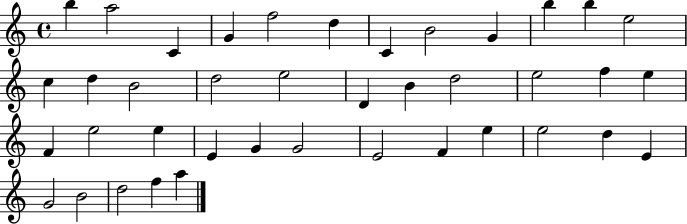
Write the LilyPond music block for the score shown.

{
  \clef treble
  \time 4/4
  \defaultTimeSignature
  \key c \major
  b''4 a''2 c'4 | g'4 f''2 d''4 | c'4 b'2 g'4 | b''4 b''4 e''2 | \break c''4 d''4 b'2 | d''2 e''2 | d'4 b'4 d''2 | e''2 f''4 e''4 | \break f'4 e''2 e''4 | e'4 g'4 g'2 | e'2 f'4 e''4 | e''2 d''4 e'4 | \break g'2 b'2 | d''2 f''4 a''4 | \bar "|."
}